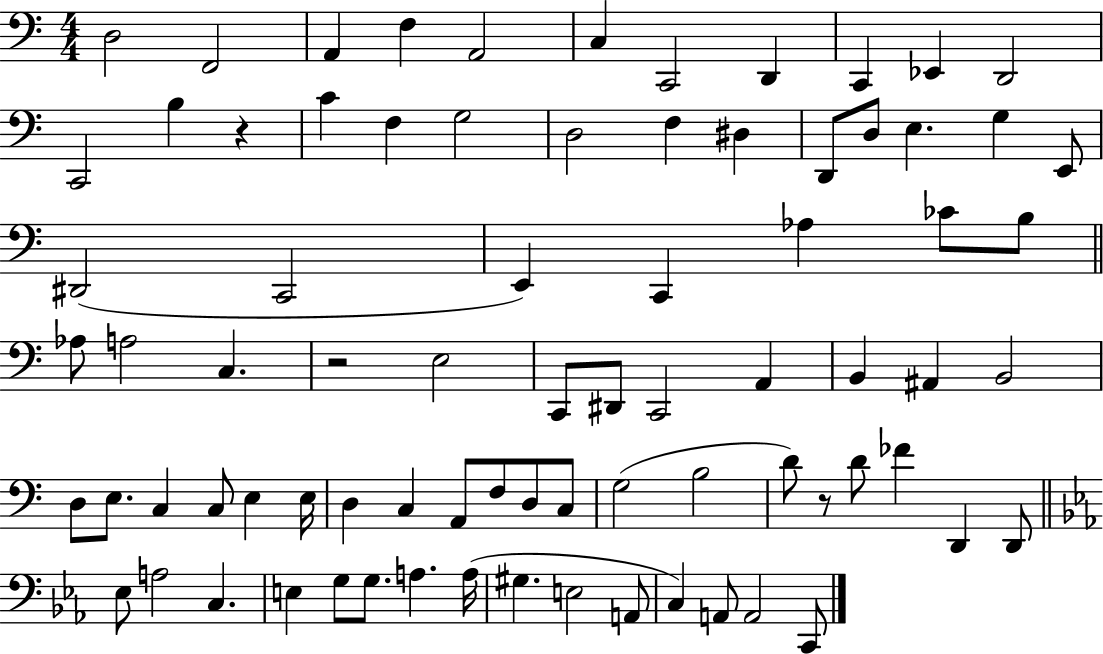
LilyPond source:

{
  \clef bass
  \numericTimeSignature
  \time 4/4
  \key c \major
  d2 f,2 | a,4 f4 a,2 | c4 c,2 d,4 | c,4 ees,4 d,2 | \break c,2 b4 r4 | c'4 f4 g2 | d2 f4 dis4 | d,8 d8 e4. g4 e,8 | \break dis,2( c,2 | e,4) c,4 aes4 ces'8 b8 | \bar "||" \break \key a \minor aes8 a2 c4. | r2 e2 | c,8 dis,8 c,2 a,4 | b,4 ais,4 b,2 | \break d8 e8. c4 c8 e4 e16 | d4 c4 a,8 f8 d8 c8 | g2( b2 | d'8) r8 d'8 fes'4 d,4 d,8 | \break \bar "||" \break \key ees \major ees8 a2 c4. | e4 g8 g8. a4. a16( | gis4. e2 a,8 | c4) a,8 a,2 c,8 | \break \bar "|."
}